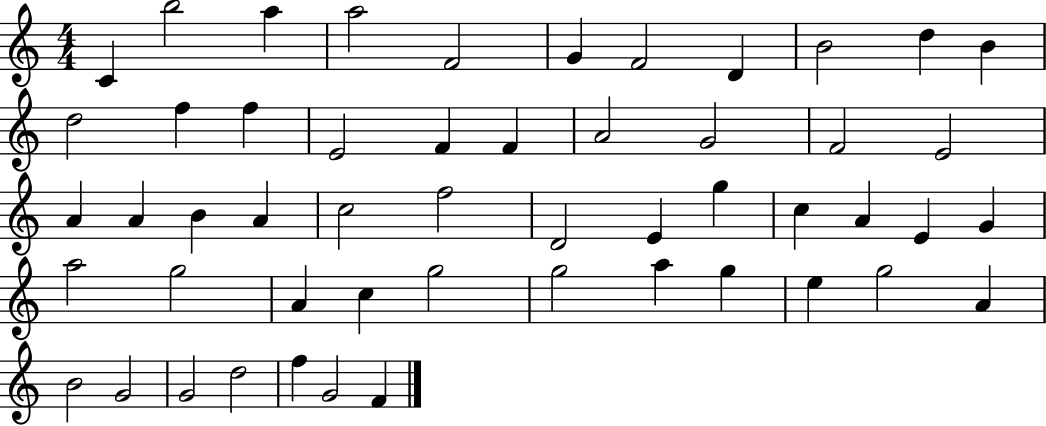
{
  \clef treble
  \numericTimeSignature
  \time 4/4
  \key c \major
  c'4 b''2 a''4 | a''2 f'2 | g'4 f'2 d'4 | b'2 d''4 b'4 | \break d''2 f''4 f''4 | e'2 f'4 f'4 | a'2 g'2 | f'2 e'2 | \break a'4 a'4 b'4 a'4 | c''2 f''2 | d'2 e'4 g''4 | c''4 a'4 e'4 g'4 | \break a''2 g''2 | a'4 c''4 g''2 | g''2 a''4 g''4 | e''4 g''2 a'4 | \break b'2 g'2 | g'2 d''2 | f''4 g'2 f'4 | \bar "|."
}